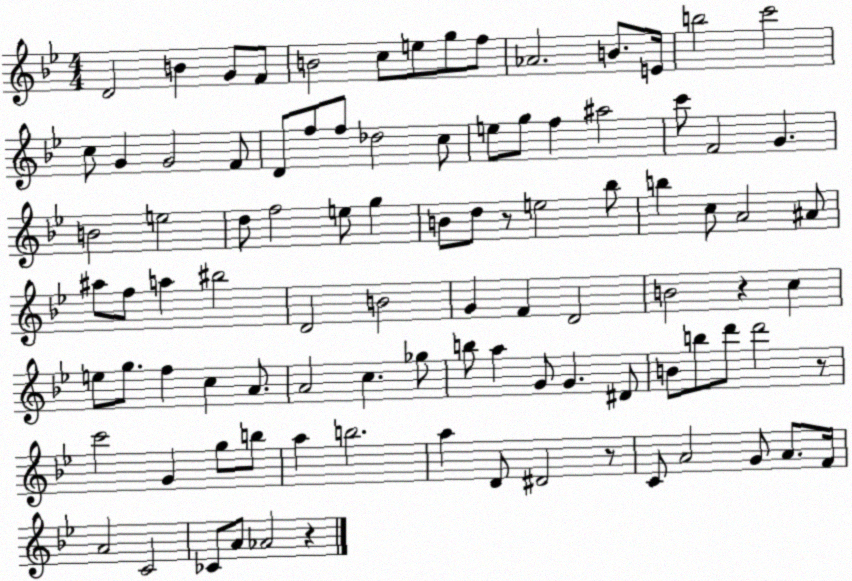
X:1
T:
M:4/4
L:1/8
K:Bb
D4 =B2 G F | =B4 c =e g f | _A6 =B3/2 =E/2 | =b4 c'4 |
c G2 G4 F | D f f _d4 c | =e g f2 ^a4 | c' F4 G3 |
=B4 =e4 | d f4 =e g2 | =B d z =e4 _b | =b2 c A4 ^A |
^a f =a2 ^b4 | D4 =B4 | G2 F2 D4 | =B4 z2 c2 |
=e g3/2 f2 c2 A3/2 | A4 c3 _g | =b a2 G G3 ^D | =B =b d' d'4 z |
c'4 G2 g =b | a2 =b6 | a2 D ^D4 z | C A4 G A3/2 F/2 |
A4 C4 | _C A _A4 z2 |]